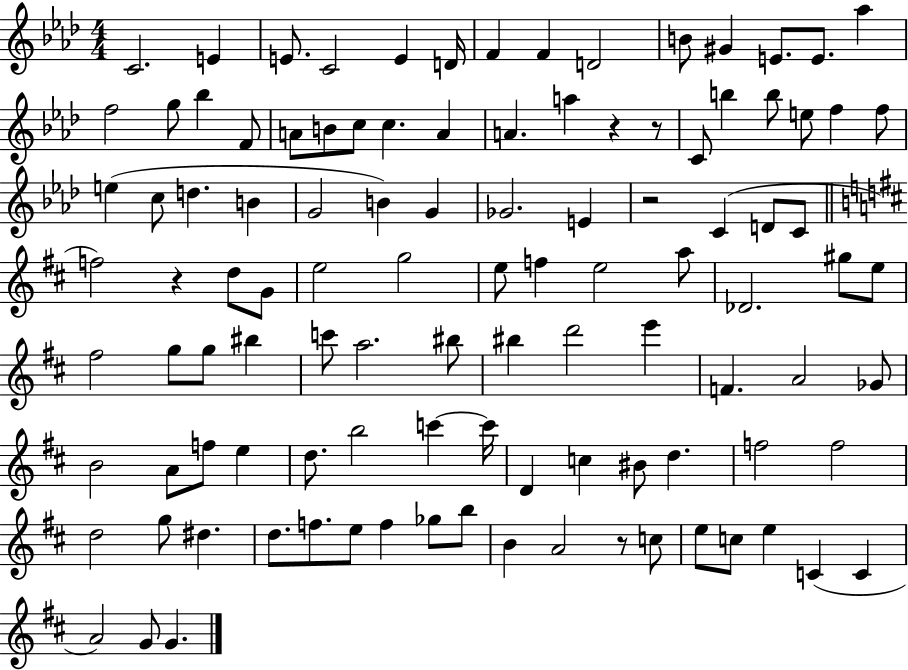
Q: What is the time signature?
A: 4/4